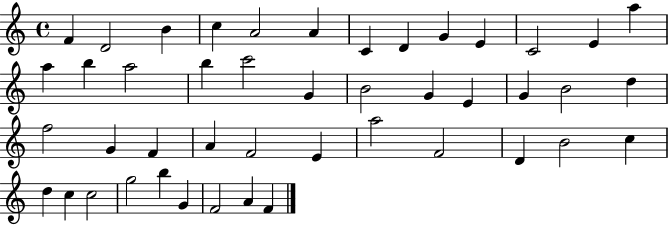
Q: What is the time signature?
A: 4/4